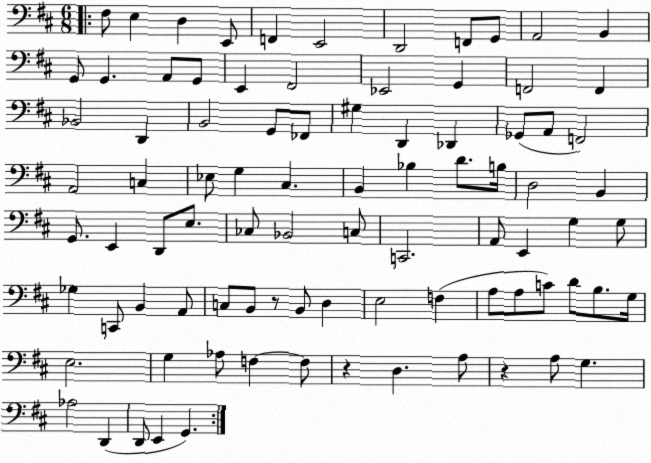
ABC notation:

X:1
T:
M:6/8
L:1/8
K:D clef=bass
|: F, E,2 D,2 E,, | =F,,2 E,,4 | D,,4 =F,, G,, | A,,4 B,,2 |
G,, G,,3 A,, G,, | E,,2 F,,4 | _E,,4 G,,2 | =F,,4 =F,,2 |
_B,,4 D,,2 | B,,4 G,, _F,, | ^G,2 D,,2 _D,,2 | (_G,, A,, =F,,4) |
A,,4 =C,2 | _E, G,2 C,3 | B,,2 _B,2 D3/2 =B,/2 | D,4 B,,2 |
G,,3/2 E,,2 D,, E,3/2 | _C, _B,,4 =C, | =C,,6 | A,, E,,2 G,2 G, |
_G,2 =C,, B,,2 A,, | =C, B,, z B,, D,2 | E,4 (=F,2 | A, A, =C) D B,3/2 G,/2 |
E,6 | G,2 _A, =F,2- =F, | z2 D,3 A, | z2 A, G,3 |
_A,4 (D,,2 | D,, E,,2 G,,3) :|